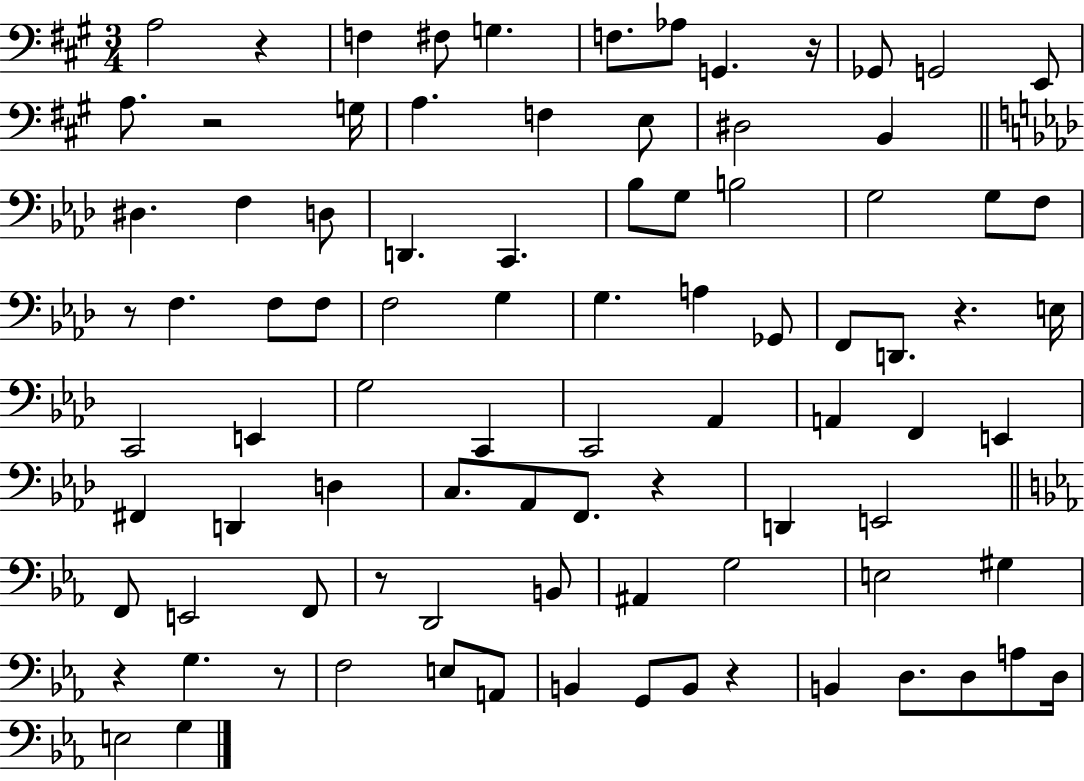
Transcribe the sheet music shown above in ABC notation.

X:1
T:
M:3/4
L:1/8
K:A clef=bass
A,4 z2 | =F,2 ^F, =G,3 | =F,3/2 _A, =G,,3 z/2 | _G,, =G,,4 E,, |
A,3/2 z4 =G,/2 | A,3 =F,2 E, | ^D,4 B,,2 ||
K:Ab clef=bass
^D,3 F,2 =D, | =D,,3 C,,3 | B, G, =B,4 | G,4 G, F, |
z F,3 F, F, | F,4 G,2 | G,3 =A,2 _G,, | F,, =D,,3/2 z3 =E,/2 |
C,,4 =E,,2 | G,4 C,,2 | C,,4 A,,2 | =A,,2 F,,2 =E,,2 |
^F,,2 =D,,2 =D,2 | C,3/2 A,, F,,3/2 z2 | =D,,2 =E,,4 ||
K:Eb clef=bass
F,, =E,,4 F,, | z D,,4 =B,, | ^A,,2 G,4 | =E,4 ^G,2 |
z2 G,3 z | F,4 =E, =A,, | =B,,2 G,, =B,, z2 | =B,,2 D,3/2 D, =A, D,/2 |
=E,4 G,2 |]